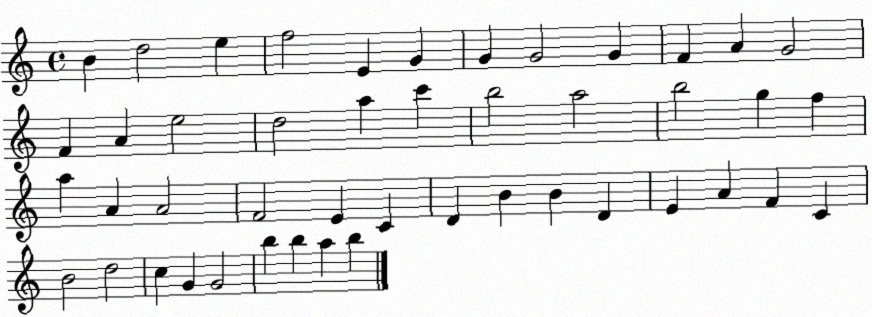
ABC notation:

X:1
T:
M:C
L:1/8
K:C
B2 d4 e2 | f4 E2 G2 | G2 G4 G2 | F2 A2 G4 |
F2 A2 e4 | d4 a2 c'2 | b4 a4 | b4 g2 f2 |
a2 A2 A4 | F4 E2 C2 | D2 B2 B2 D2 | E2 A2 F2 C2 |
B4 d4 | c2 G2 G4 | b2 b2 a2 b2 |]